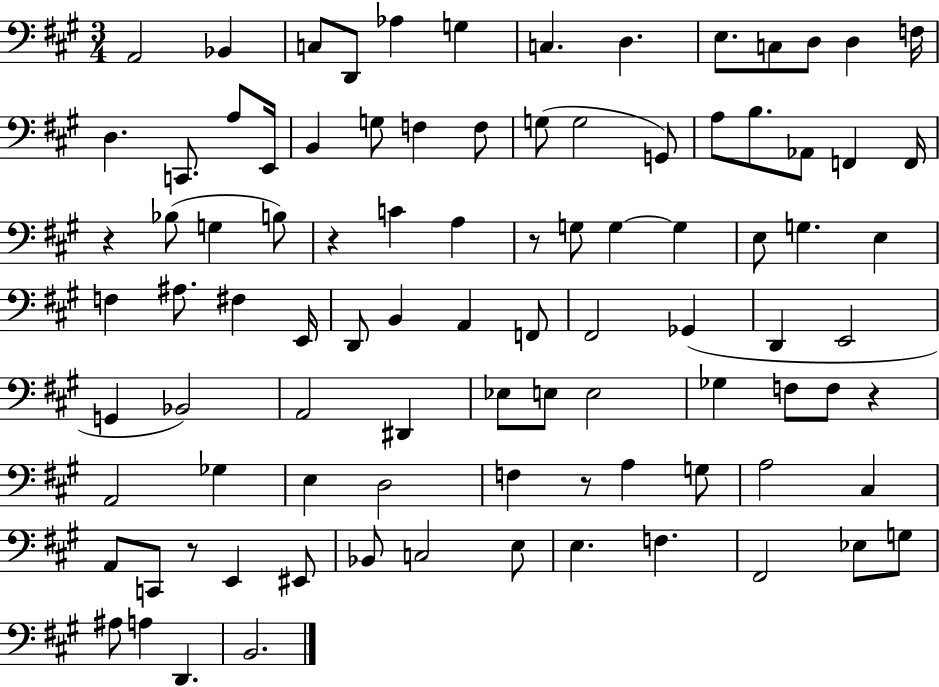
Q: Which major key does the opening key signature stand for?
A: A major